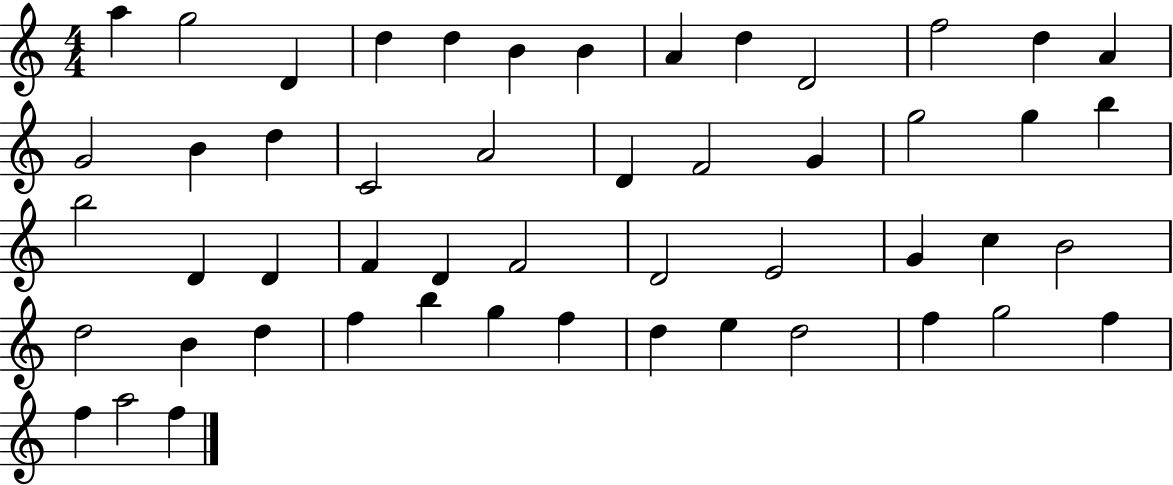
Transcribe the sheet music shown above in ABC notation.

X:1
T:
M:4/4
L:1/8
K:C
a2 g4 D2 | d2 d2 B2 B2 | A2 d2 D4 | f4 d2 A2 |
G4 B2 d2 | C4 A4 | D2 F4 G2 | g4 g2 b2 |
b4 D2 D2 | F2 D2 F4 | D4 E4 | G2 c2 B4 |
d4 B2 d2 | f2 b2 g2 f2 | d2 e2 d4 | f2 g4 f2 |
f2 a4 f2 |]